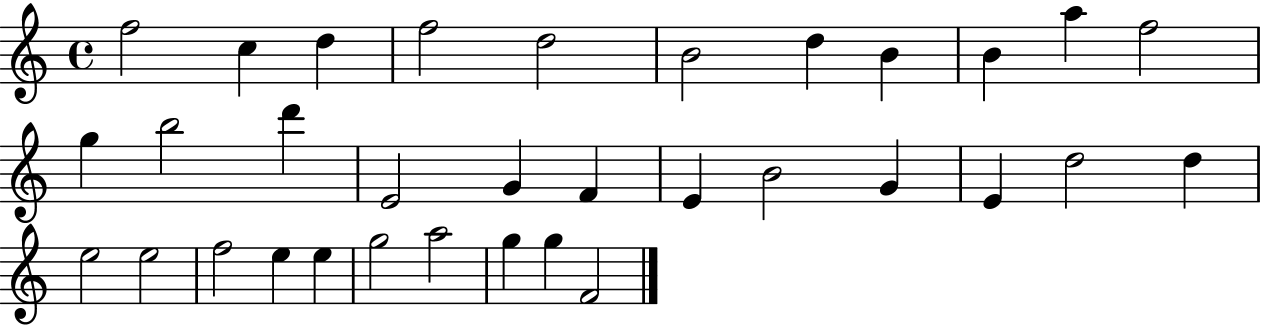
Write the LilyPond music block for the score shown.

{
  \clef treble
  \time 4/4
  \defaultTimeSignature
  \key c \major
  f''2 c''4 d''4 | f''2 d''2 | b'2 d''4 b'4 | b'4 a''4 f''2 | \break g''4 b''2 d'''4 | e'2 g'4 f'4 | e'4 b'2 g'4 | e'4 d''2 d''4 | \break e''2 e''2 | f''2 e''4 e''4 | g''2 a''2 | g''4 g''4 f'2 | \break \bar "|."
}